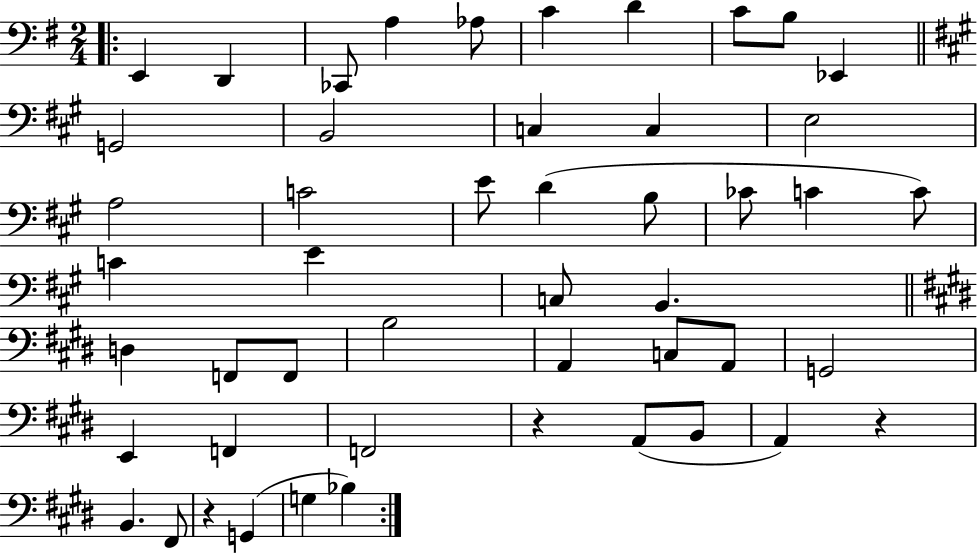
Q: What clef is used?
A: bass